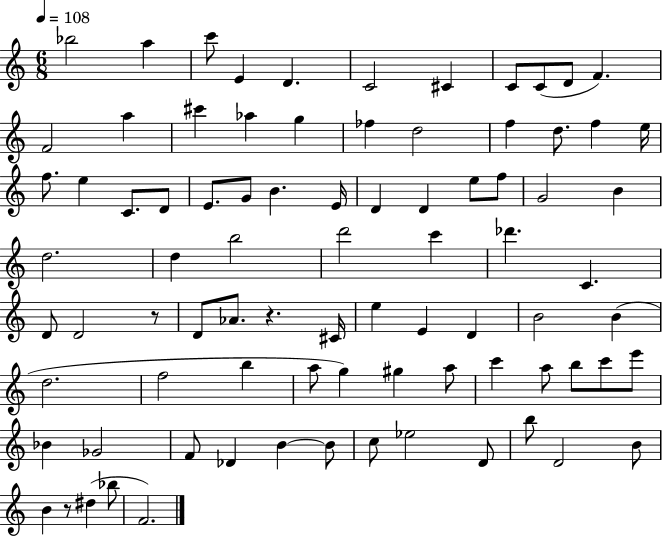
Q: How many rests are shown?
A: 3